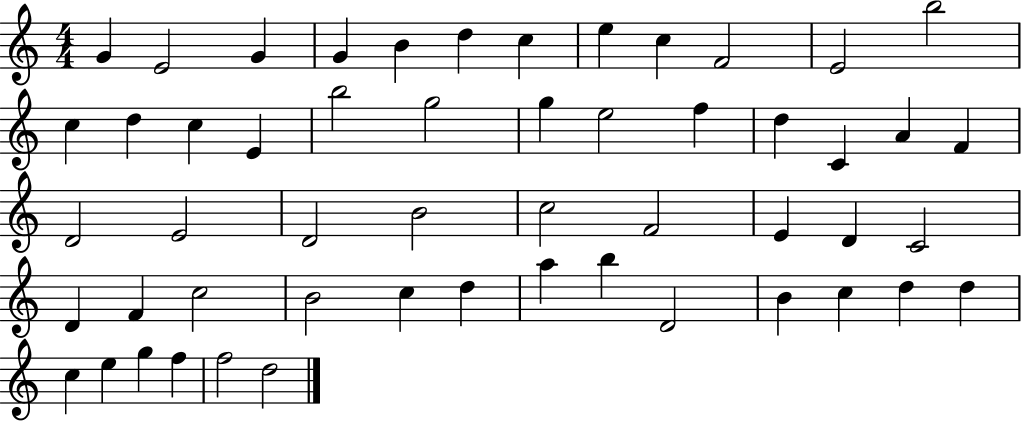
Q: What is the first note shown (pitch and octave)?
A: G4